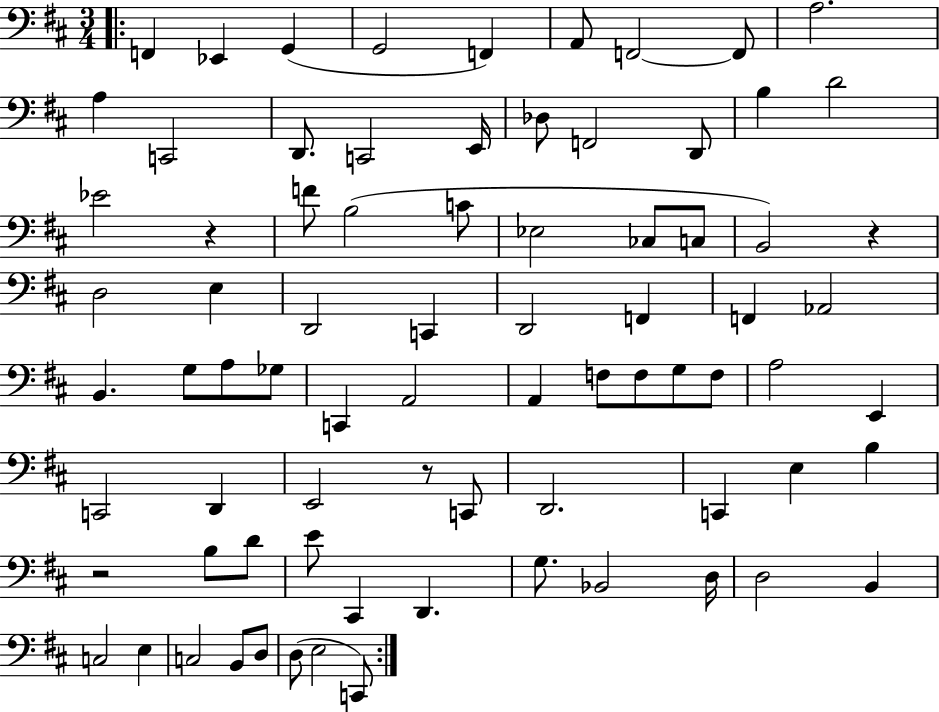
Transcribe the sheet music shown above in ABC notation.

X:1
T:
M:3/4
L:1/8
K:D clef=bass
|: =F,,2 _E,,2 (G,,2 | G,,4 =F,,2) | A,, =F,,4- =F,, | A,6 |
A,2 =C,,4 | D,,3/2 =C,,4 E,,/2 | _D, =F,,4 =D,, | B,2 D4 |
_E4 z2 | =F (B,4 =C | _E,4 _C, =C, | B,,4) z2 |
D,4 E,2 | D,,4 =C,,2 | D,,4 =F,,2 | =F,,2 _A,,4 |
B,,3 G, A, _G, | =C,,2 A,,4 | A,,2 =F, =F, G, =F, | A,4 E,,2 |
=C,,4 D,,2 | E,,4 z =C,, | D,,6 | =C,,2 E,2 B,2 |
z4 B, D | E C,,2 D,,3 | G,3/2 _B,,4 D,/2 | D,4 B,,2 |
=C,4 E,2 | =C,4 B,, D, | (D, E,4 =C,,) :|